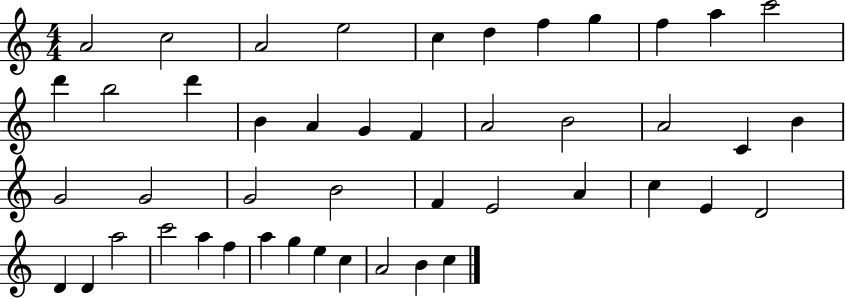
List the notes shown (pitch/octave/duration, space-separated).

A4/h C5/h A4/h E5/h C5/q D5/q F5/q G5/q F5/q A5/q C6/h D6/q B5/h D6/q B4/q A4/q G4/q F4/q A4/h B4/h A4/h C4/q B4/q G4/h G4/h G4/h B4/h F4/q E4/h A4/q C5/q E4/q D4/h D4/q D4/q A5/h C6/h A5/q F5/q A5/q G5/q E5/q C5/q A4/h B4/q C5/q